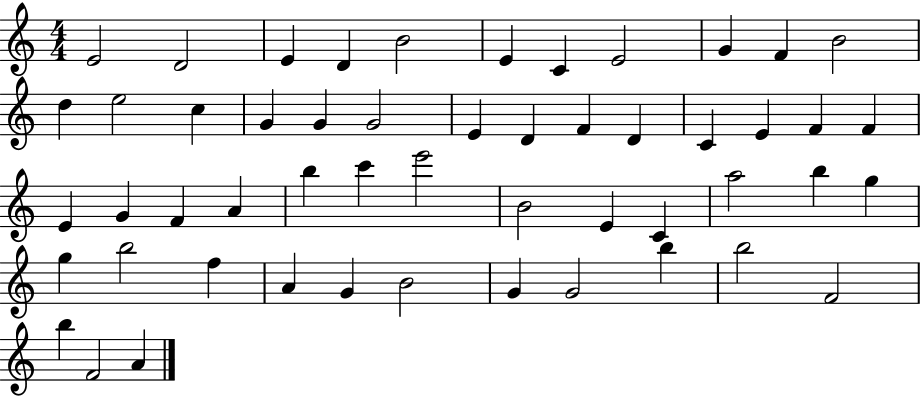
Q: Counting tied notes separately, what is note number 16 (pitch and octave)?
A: G4